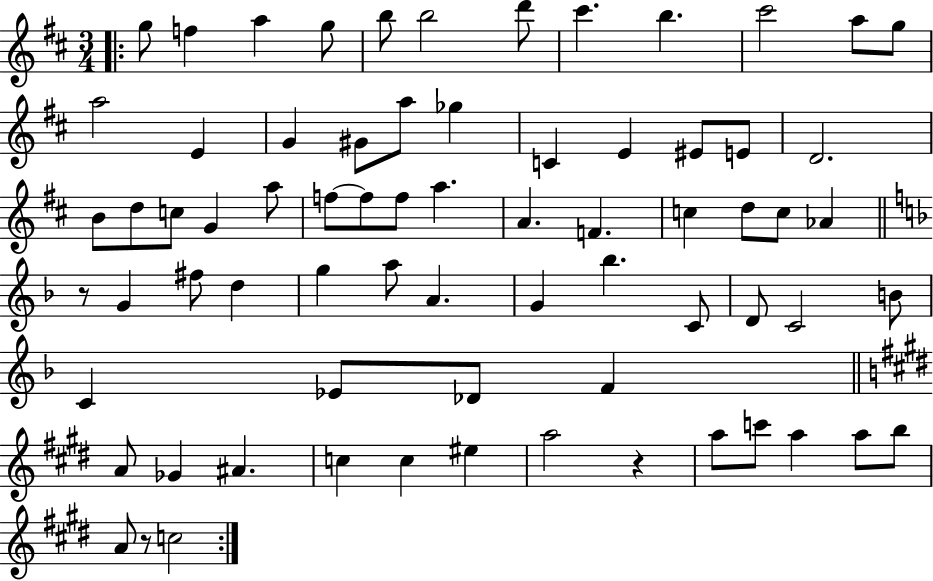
{
  \clef treble
  \numericTimeSignature
  \time 3/4
  \key d \major
  \repeat volta 2 { \bar ".|:" g''8 f''4 a''4 g''8 | b''8 b''2 d'''8 | cis'''4. b''4. | cis'''2 a''8 g''8 | \break a''2 e'4 | g'4 gis'8 a''8 ges''4 | c'4 e'4 eis'8 e'8 | d'2. | \break b'8 d''8 c''8 g'4 a''8 | f''8~ f''8 f''8 a''4. | a'4. f'4. | c''4 d''8 c''8 aes'4 | \break \bar "||" \break \key f \major r8 g'4 fis''8 d''4 | g''4 a''8 a'4. | g'4 bes''4. c'8 | d'8 c'2 b'8 | \break c'4 ees'8 des'8 f'4 | \bar "||" \break \key e \major a'8 ges'4 ais'4. | c''4 c''4 eis''4 | a''2 r4 | a''8 c'''8 a''4 a''8 b''8 | \break a'8 r8 c''2 | }
}